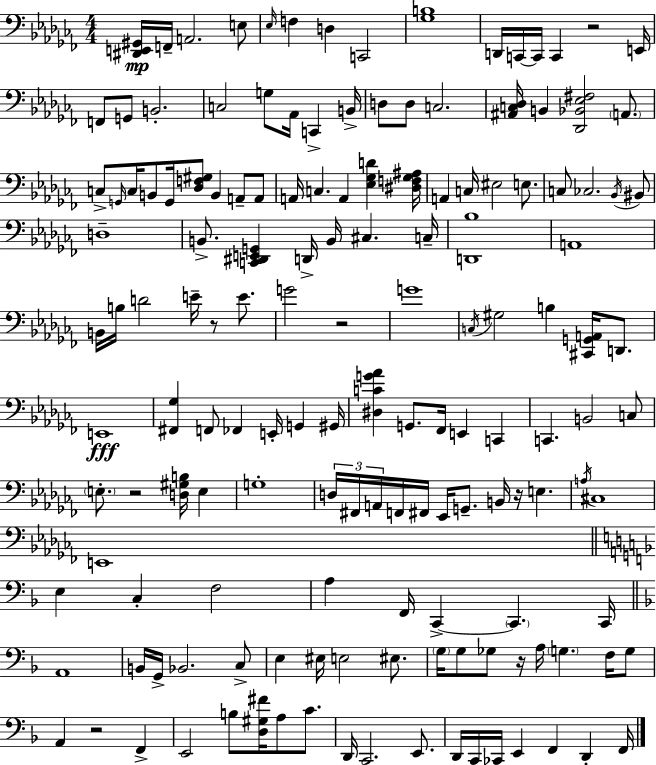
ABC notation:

X:1
T:
M:4/4
L:1/8
K:Abm clef=bass
!mp![^D,,=E,,^G,,]/2 !tenuto!=F,,/2 =A,,6 =E, | {E,/2} =F,2 =D,2 =C,,4 | [G,=B,]8 | =D,,/2 =C,,/2- =C,,/2 =C,,2 z4 =E,,/2 |
=F,, =G,, .=B,,6 | =C,4 =G, A,,/2 !accent!=C,,2 !accent!=B,,/2 | =D, =D, =C,6 | [^A,,=C,D,]/2 =B,,2 [D,,_B,,E,^F,]4 =A,,3/2 |
!accent!=C, {=G,,/2} =C,/2 =B,, =G,,/2 [D,=F,^G,] =B,,2 !tenuto!=A,, =A,, | =A,,/2 =C,3 =A,,2 [E,G,=D]2 [^D,=F,G,^A,]/2 | =A,,2 =C,/2 ^E,4 =E,3/2 | =C, _C,6 {/B,,/2} ^B,, |
!tenuto!=D,8 | !accent!=B,,3/2 [=C,,^D,,=E,,=G,,]2 !accent!=D,,/2 =B,,/2 ^C,3 !tenuto!=C,/2 | [=D,,B,]8 | =A,,8 |
=B,,/2 =B,/2 =D4 !tenuto!=E/2 z =E3/2 | =G4 z4 | =G8 | {/=C,/2} ^G,4 =B,2 [^C,,=G,,=A,,]/2 =D,,3/2 |
!fff!=E,,8 | [^F,,G,]2 =F,, _F,,2 .=E,,/2 =G,,2 ^G,,/2 | [^D,=C=GA]2 =G,,3/2 F,,/2 =E,,2 =C,,2 | =C,,3 =B,,4 =C, |
.=E,3/2 z4 [=D,^G,=B,]/2 =E,2 | .=G,8 | (3=D,/2 ^F,,/2 =A,,/2 =F,,/2 ^F,,/2 E,,/2 !tenuto!=G,,3/2 =B,,/2 z/2 =E,3 | {/=A,/2} ^C,8 |
=E,,8 ||
K:F clef=bass
E,2 .C,2 F,4 | A,2 F,,/2 !accent!C,,2- C,,3 C,,/2 ||
K:F clef=bass
A,,8 | =B,,/2 !accent!G,,/2 _B,,6 !accent!C, | E,2 ^E,/2 =E,4 ^E,3/2 | G,/2 G, _G, z/2 A,/2 =G,3 F,/2 =G, |
A,,2 z4 !accent!F,,2 | E,,4 =B, [D,^G,^F]/2 A, C3/2 | D,,/2 C,,6 E,,3/2 | D,,/2 C,,/2 _C,,/2 E,,2 F,,2 .D,,2 F,,/2 |]